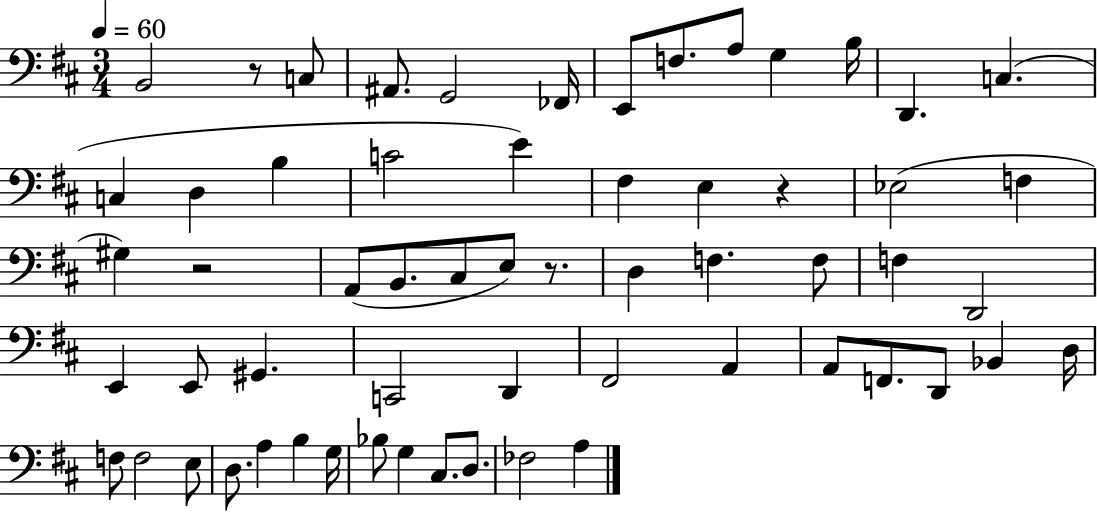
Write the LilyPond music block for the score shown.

{
  \clef bass
  \numericTimeSignature
  \time 3/4
  \key d \major
  \tempo 4 = 60
  b,2 r8 c8 | ais,8. g,2 fes,16 | e,8 f8. a8 g4 b16 | d,4. c4.( | \break c4 d4 b4 | c'2 e'4) | fis4 e4 r4 | ees2( f4 | \break gis4) r2 | a,8( b,8. cis8 e8) r8. | d4 f4. f8 | f4 d,2 | \break e,4 e,8 gis,4. | c,2 d,4 | fis,2 a,4 | a,8 f,8. d,8 bes,4 d16 | \break f8 f2 e8 | d8. a4 b4 g16 | bes8 g4 cis8. d8. | fes2 a4 | \break \bar "|."
}